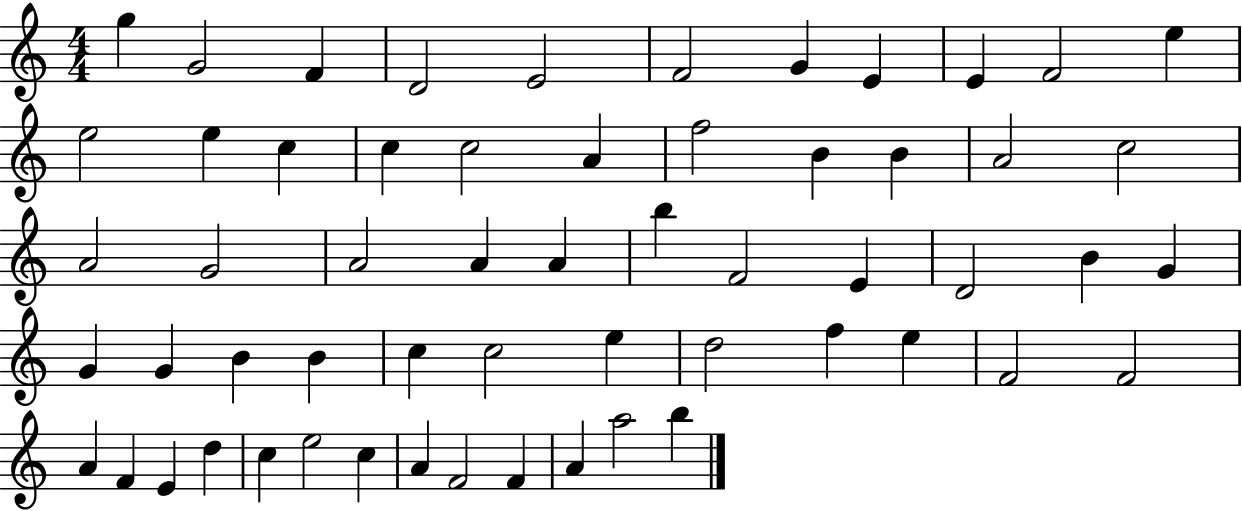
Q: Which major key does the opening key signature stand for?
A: C major